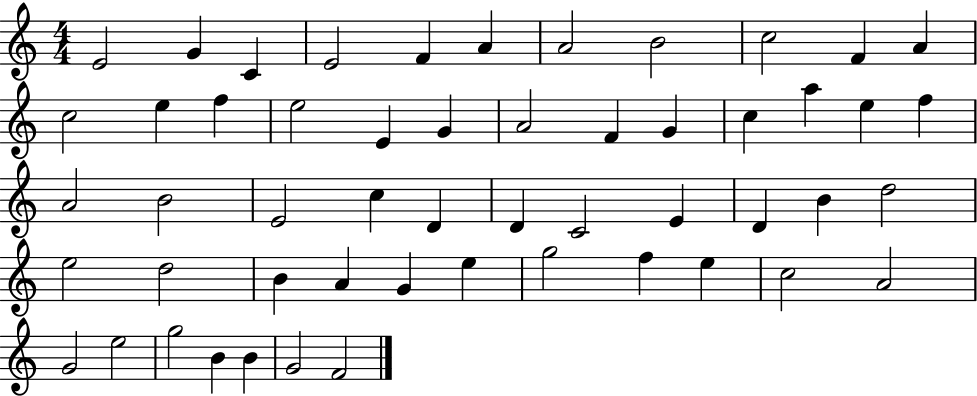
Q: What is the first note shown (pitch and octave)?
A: E4